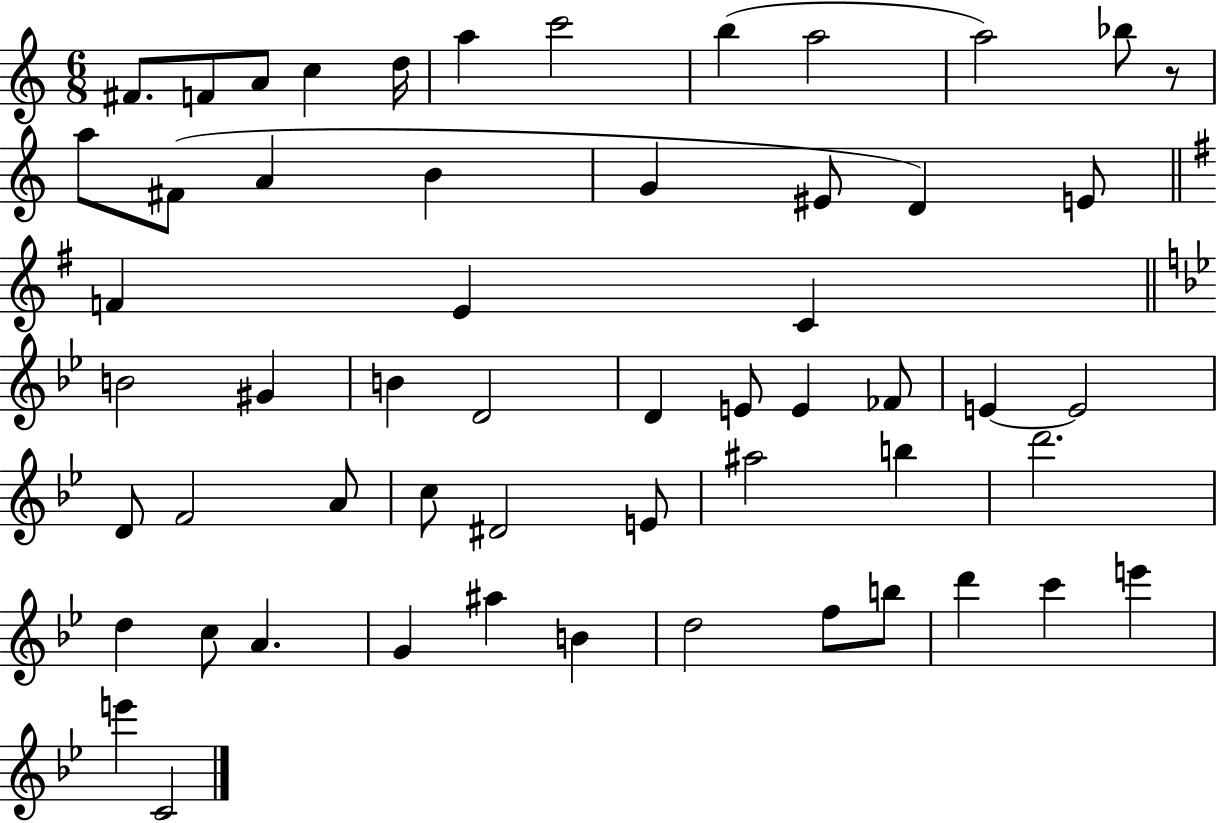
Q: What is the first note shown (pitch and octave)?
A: F#4